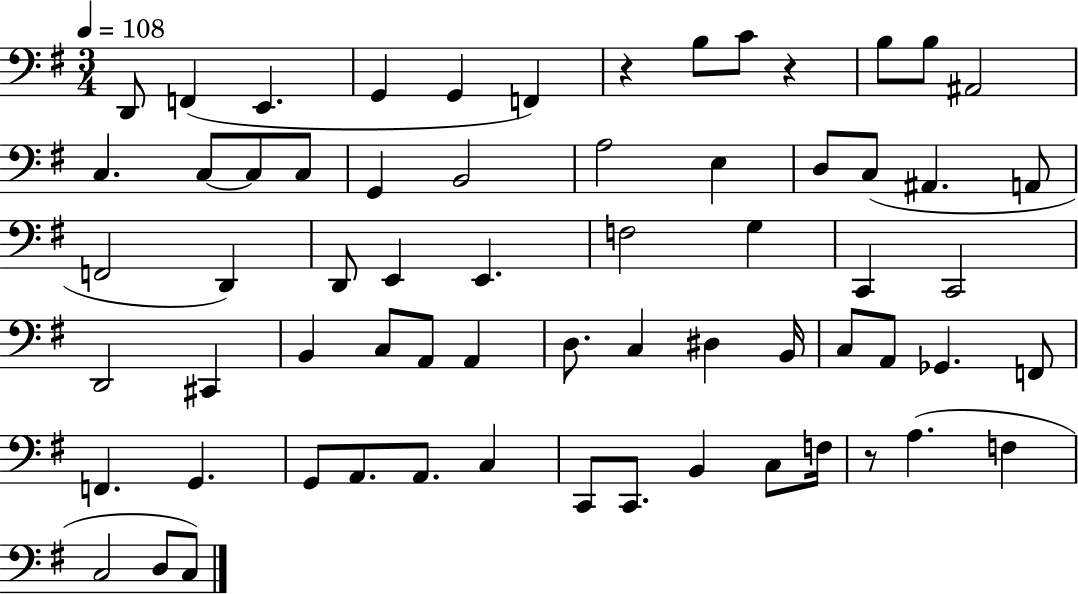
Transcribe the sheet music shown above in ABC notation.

X:1
T:
M:3/4
L:1/8
Q:1/4=108
K:G clef=bass
D,, (=F,,2 E,,3 | G,,2 G,,2 =F,,2) | z2 B, C z2 | B, B, ^A,,4 |
C,3 C,- C, C, | G,,2 B,,4 | A,4 E,2 | D, (C, ^A,,3 =A,, |
=F,,4 D,,2) | D,, E,,2 E,,3 | =F,4 G,2 | C,,2 C,,4 |
D,,4 ^C,,2 | B,,2 C, A,, A,,2 | D,3/2 C,2 ^D,2 B,,/2 | C, A,, _G,,3 =F,, |
=F,,3 G,,3 | G,, A,,3/2 A,,3/2 C,2 | C,, C,,3/2 B,,2 C, =F,/2 | z (A,3 =F,2 |
C,4 D, C,) |]